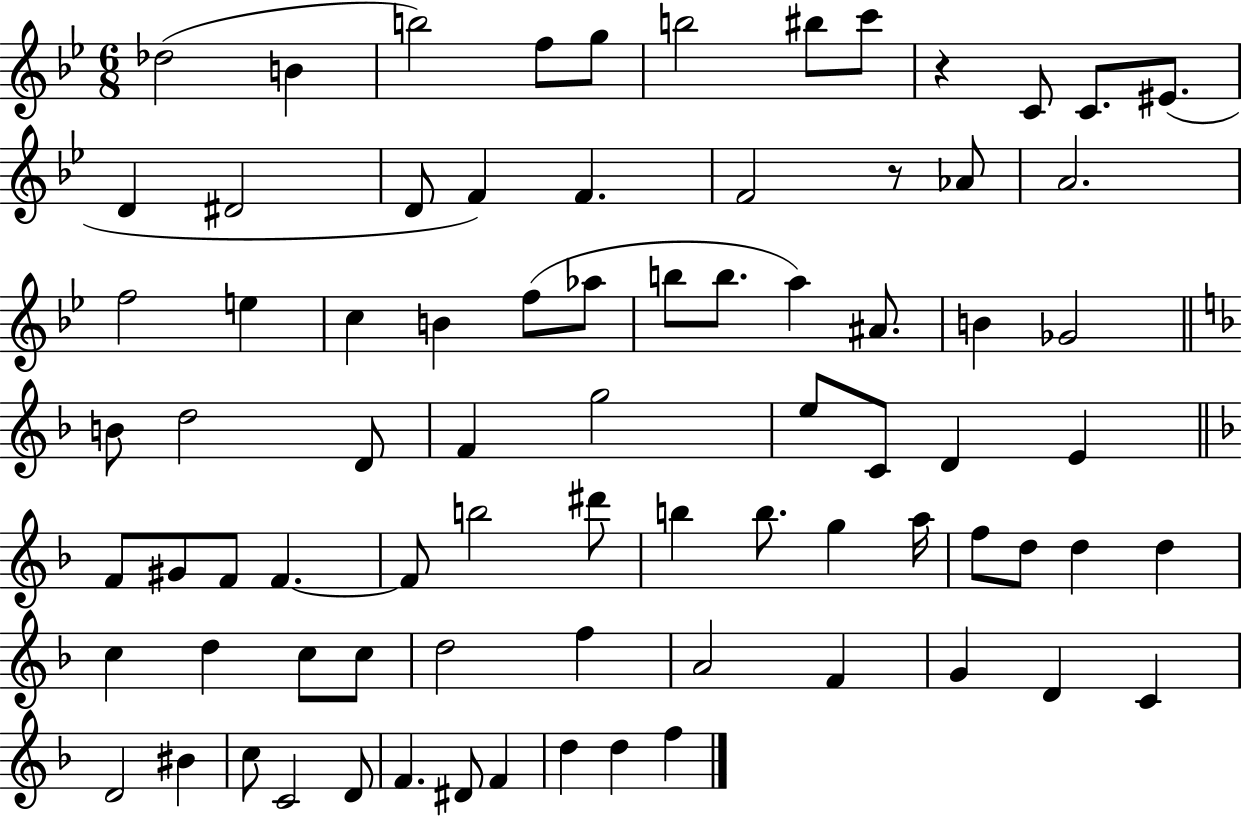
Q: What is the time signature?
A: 6/8